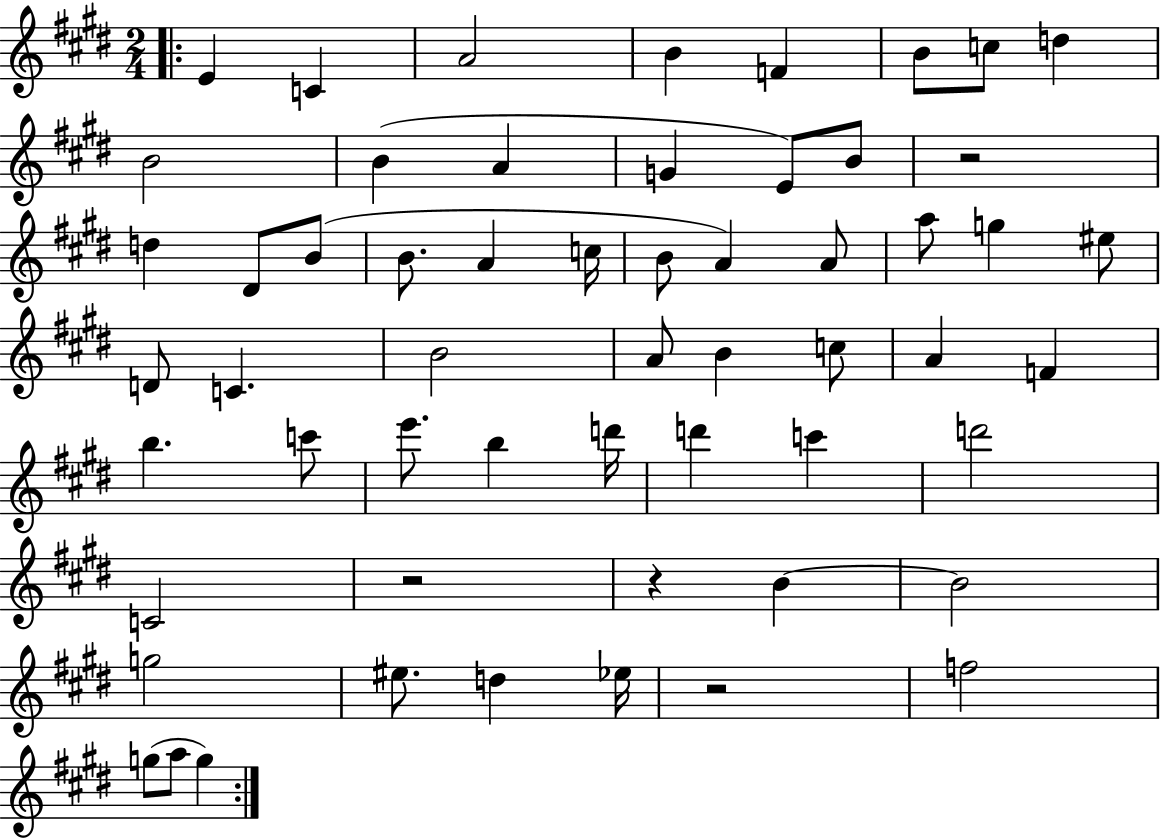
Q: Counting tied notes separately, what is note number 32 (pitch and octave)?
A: C5